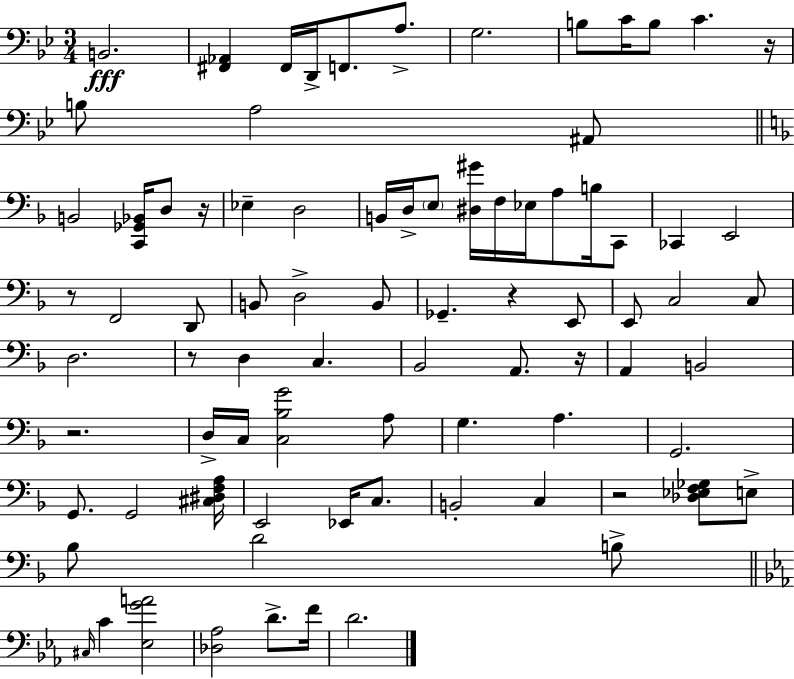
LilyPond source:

{
  \clef bass
  \numericTimeSignature
  \time 3/4
  \key g \minor
  b,2.\fff | <fis, aes,>4 fis,16 d,16-> f,8. a8.-> | g2. | b8 c'16 b8 c'4. r16 | \break b8 a2 ais,8 | \bar "||" \break \key f \major b,2 <c, ges, bes,>16 d8 r16 | ees4-- d2 | b,16 d16-> \parenthesize e8 <dis gis'>16 f16 ees16 a8 b16 c,8 | ces,4 e,2 | \break r8 f,2 d,8 | b,8 d2-> b,8 | ges,4.-- r4 e,8 | e,8 c2 c8 | \break d2. | r8 d4 c4. | bes,2 a,8. r16 | a,4 b,2 | \break r2. | d16-> c16 <c bes g'>2 a8 | g4. a4. | g,2. | \break g,8. g,2 <cis dis f a>16 | e,2 ees,16 c8. | b,2-. c4 | r2 <des ees f ges>8 e8-> | \break bes8 d'2 b8-> | \bar "||" \break \key c \minor \grace { cis16 } c'4 <ees g' a'>2 | <des aes>2 d'8.-> f'16 | d'2. | \bar "|."
}